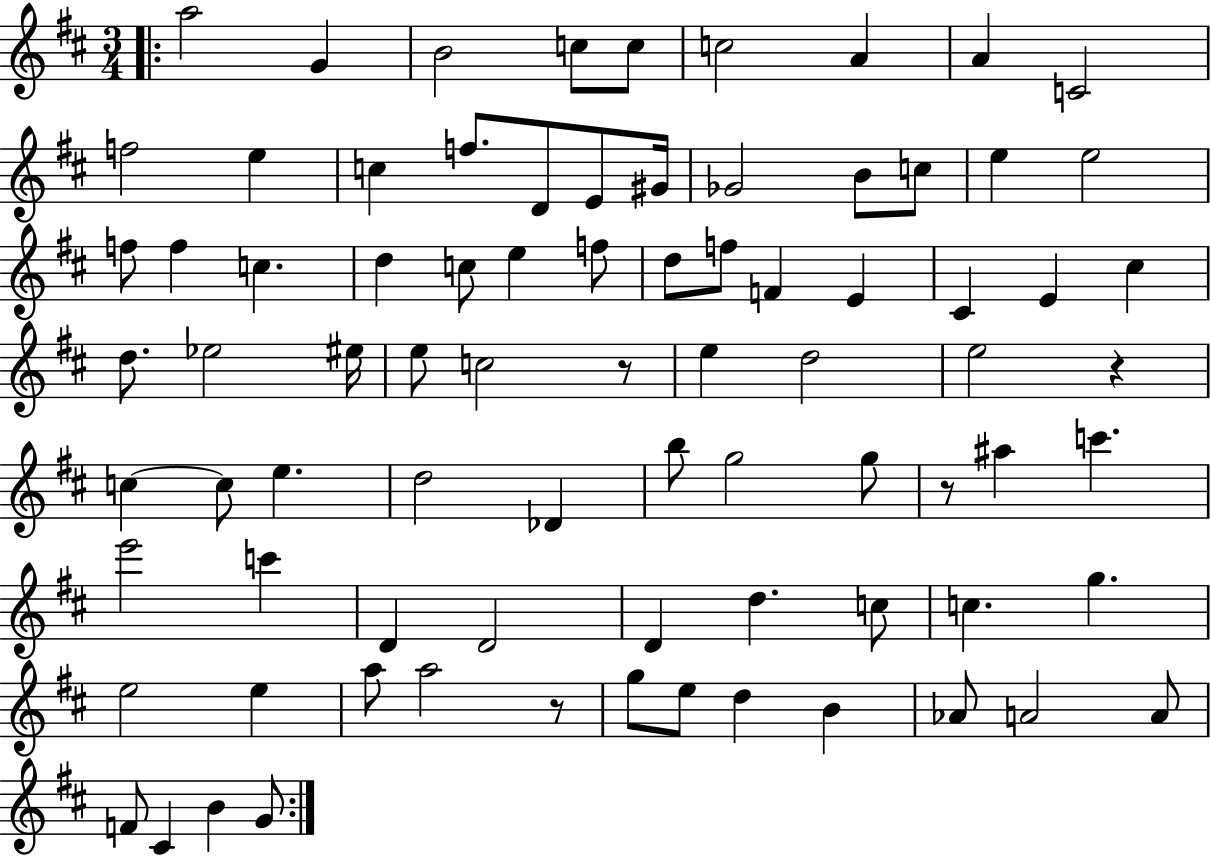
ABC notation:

X:1
T:
M:3/4
L:1/8
K:D
|: a4 G2 | B4 =c =c | =c4 A2 | A2 =C4 |
=f4 e2 | =c2 =f3/2 D E ^G/2 | _G4 B =c | e2 e4 |
=f =f2 =c3 | d2 =c e2 =f | d =f =F2 E2 | C2 E2 c2 |
d3/2 _e4 ^e/2 | e =c4 z | e2 d4 | e4 z2 |
=c2- =c e3 | d4 _D2 | b g4 g | z ^a2 =c'3 |
e'4 =c'2 | D2 D4 | D2 d3 =c | =c3 g3 |
e4 e2 | a a4 z | g e d2 B2 | _A =A4 =A |
=F C2 B2 G :|